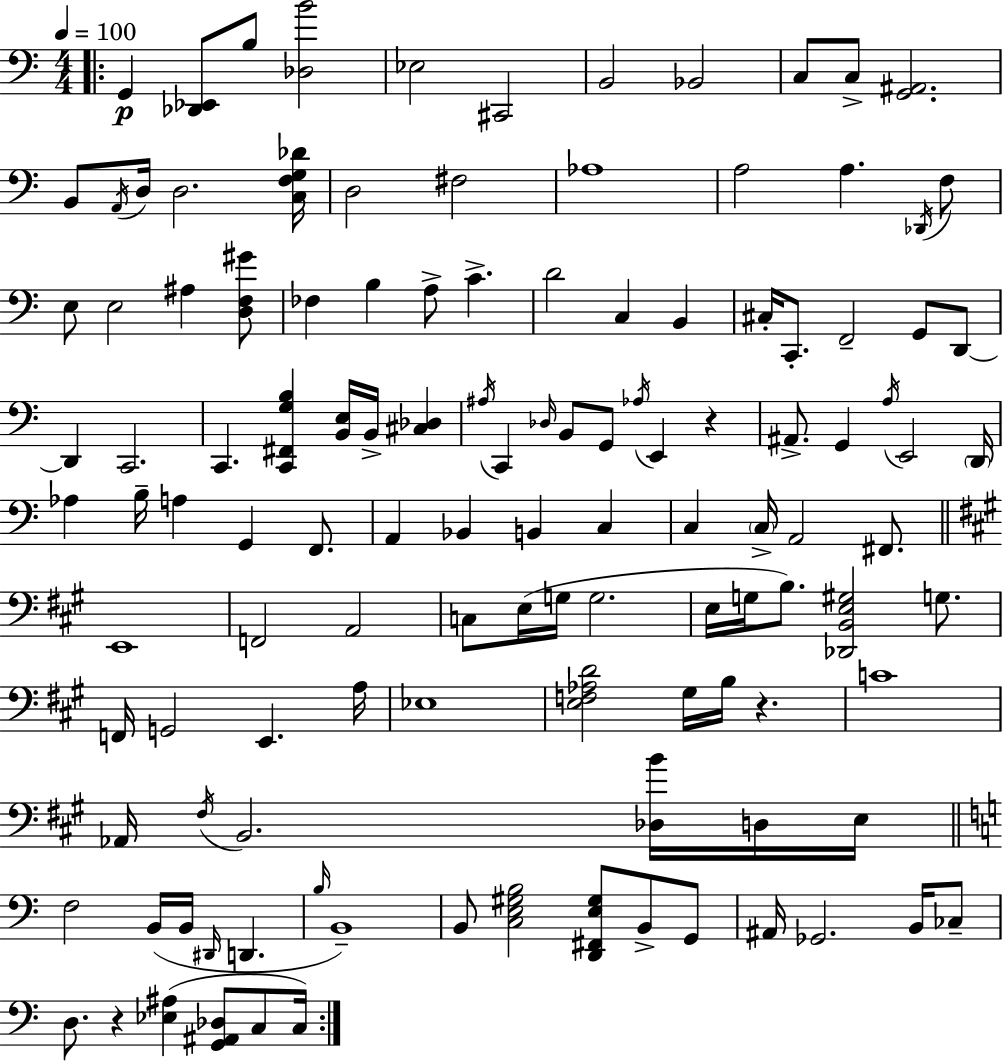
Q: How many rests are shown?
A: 3